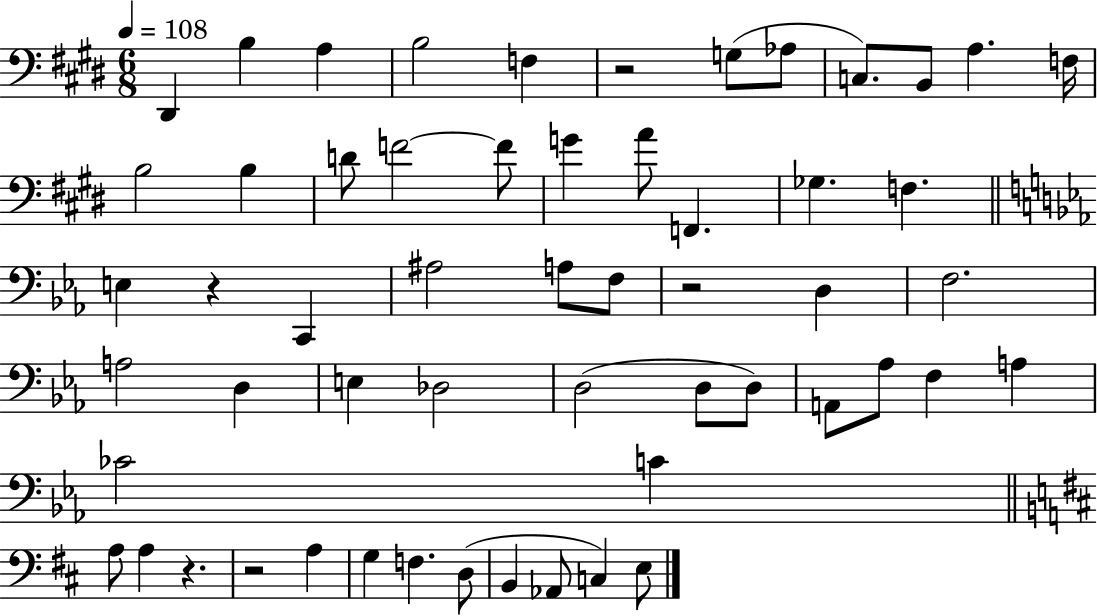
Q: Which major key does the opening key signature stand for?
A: E major